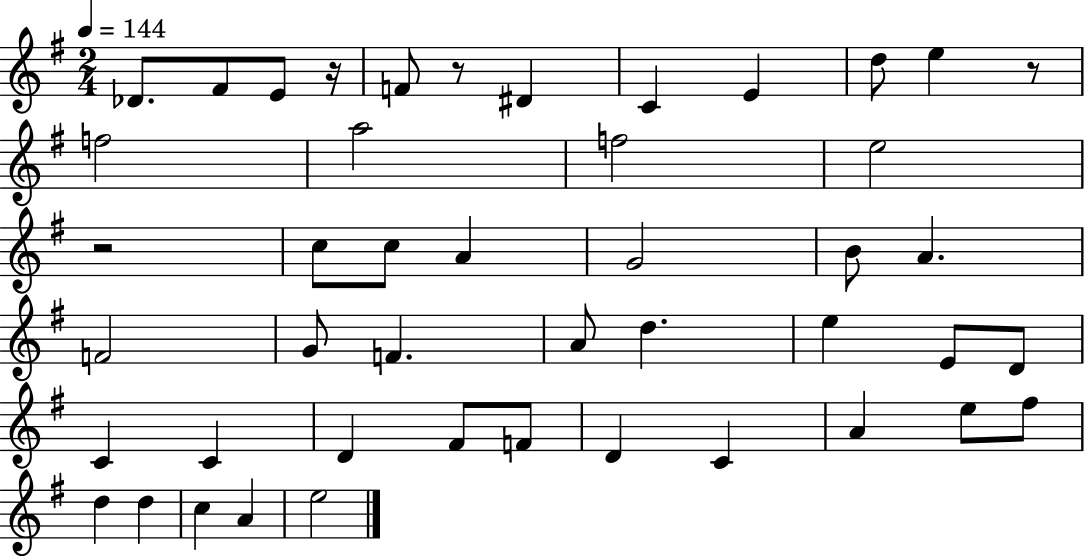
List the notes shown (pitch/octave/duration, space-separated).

Db4/e. F#4/e E4/e R/s F4/e R/e D#4/q C4/q E4/q D5/e E5/q R/e F5/h A5/h F5/h E5/h R/h C5/e C5/e A4/q G4/h B4/e A4/q. F4/h G4/e F4/q. A4/e D5/q. E5/q E4/e D4/e C4/q C4/q D4/q F#4/e F4/e D4/q C4/q A4/q E5/e F#5/e D5/q D5/q C5/q A4/q E5/h